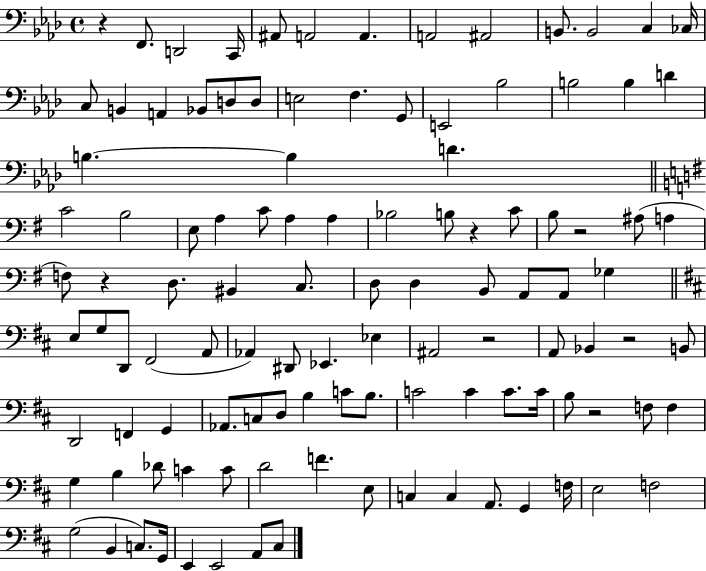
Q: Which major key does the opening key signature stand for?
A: Ab major